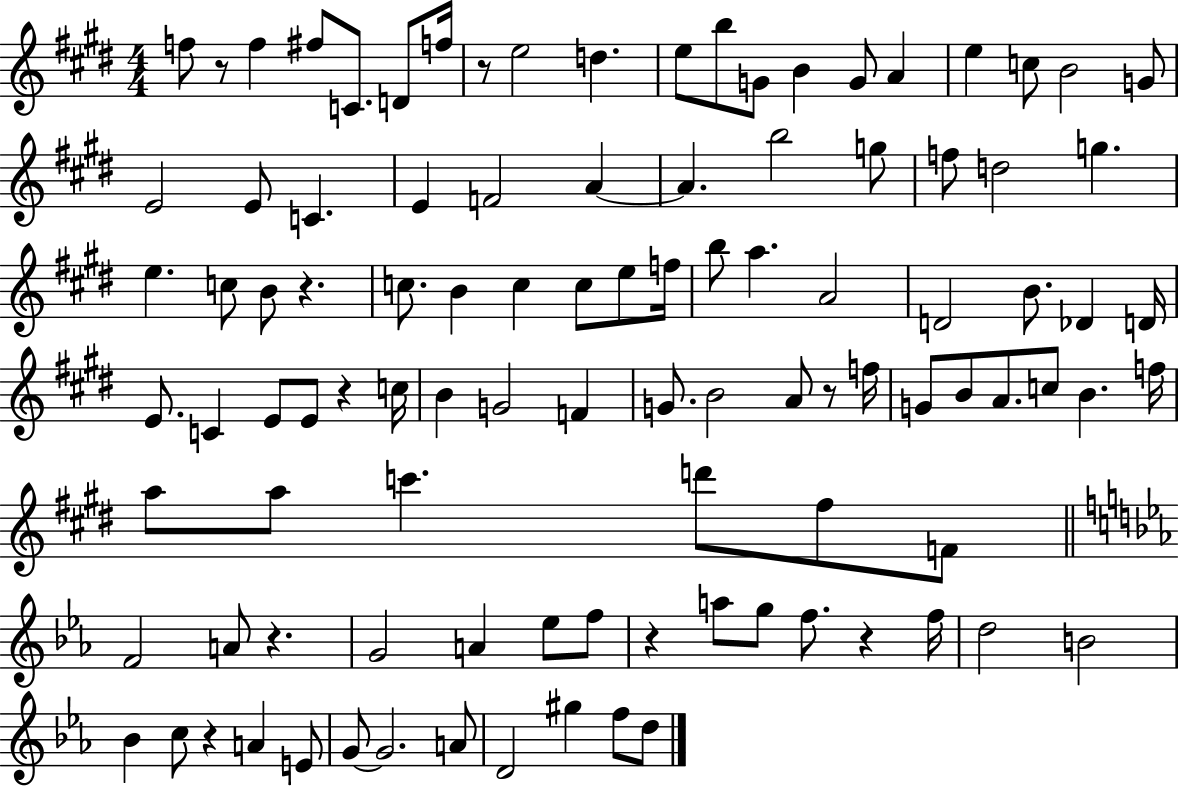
{
  \clef treble
  \numericTimeSignature
  \time 4/4
  \key e \major
  f''8 r8 f''4 fis''8 c'8. d'8 f''16 | r8 e''2 d''4. | e''8 b''8 g'8 b'4 g'8 a'4 | e''4 c''8 b'2 g'8 | \break e'2 e'8 c'4. | e'4 f'2 a'4~ | a'4. b''2 g''8 | f''8 d''2 g''4. | \break e''4. c''8 b'8 r4. | c''8. b'4 c''4 c''8 e''8 f''16 | b''8 a''4. a'2 | d'2 b'8. des'4 d'16 | \break e'8. c'4 e'8 e'8 r4 c''16 | b'4 g'2 f'4 | g'8. b'2 a'8 r8 f''16 | g'8 b'8 a'8. c''8 b'4. f''16 | \break a''8 a''8 c'''4. d'''8 fis''8 f'8 | \bar "||" \break \key ees \major f'2 a'8 r4. | g'2 a'4 ees''8 f''8 | r4 a''8 g''8 f''8. r4 f''16 | d''2 b'2 | \break bes'4 c''8 r4 a'4 e'8 | g'8~ g'2. a'8 | d'2 gis''4 f''8 d''8 | \bar "|."
}